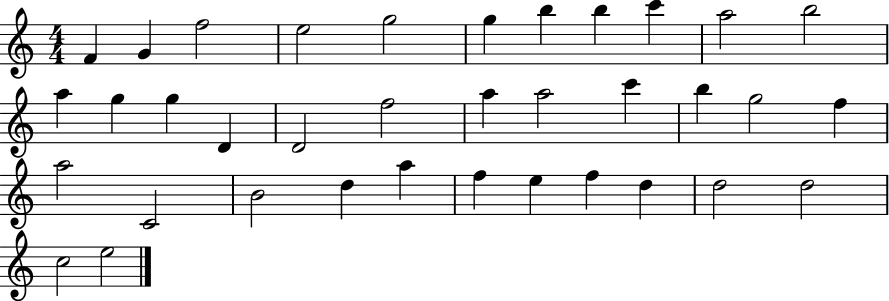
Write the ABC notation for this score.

X:1
T:
M:4/4
L:1/8
K:C
F2 G2 f4 | e4 g4 | g2 b2 b2 c'2 | a4 b4 |
a2 g2 g2 D2 | D4 f4 | a2 a4 c'2 | b2 g4 f2 |
a4 C4 | B4 d2 a2 | f2 e2 f2 d2 | d4 d4 |
c4 e4 |]